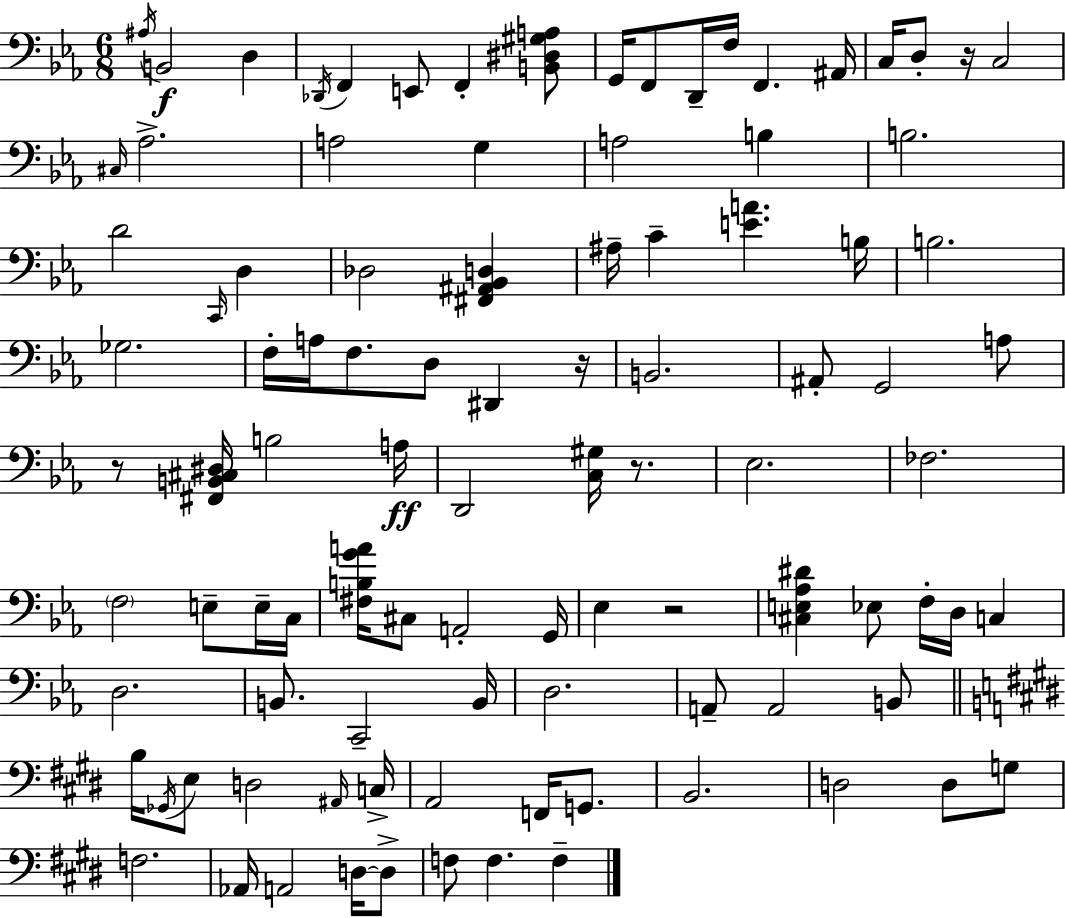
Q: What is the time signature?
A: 6/8